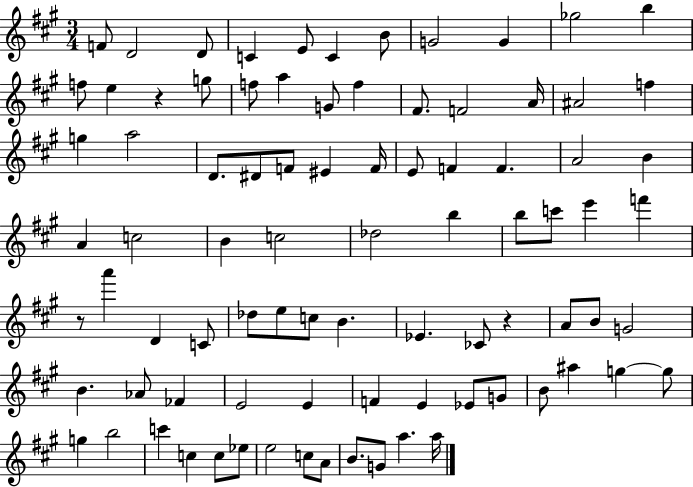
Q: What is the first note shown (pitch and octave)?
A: F4